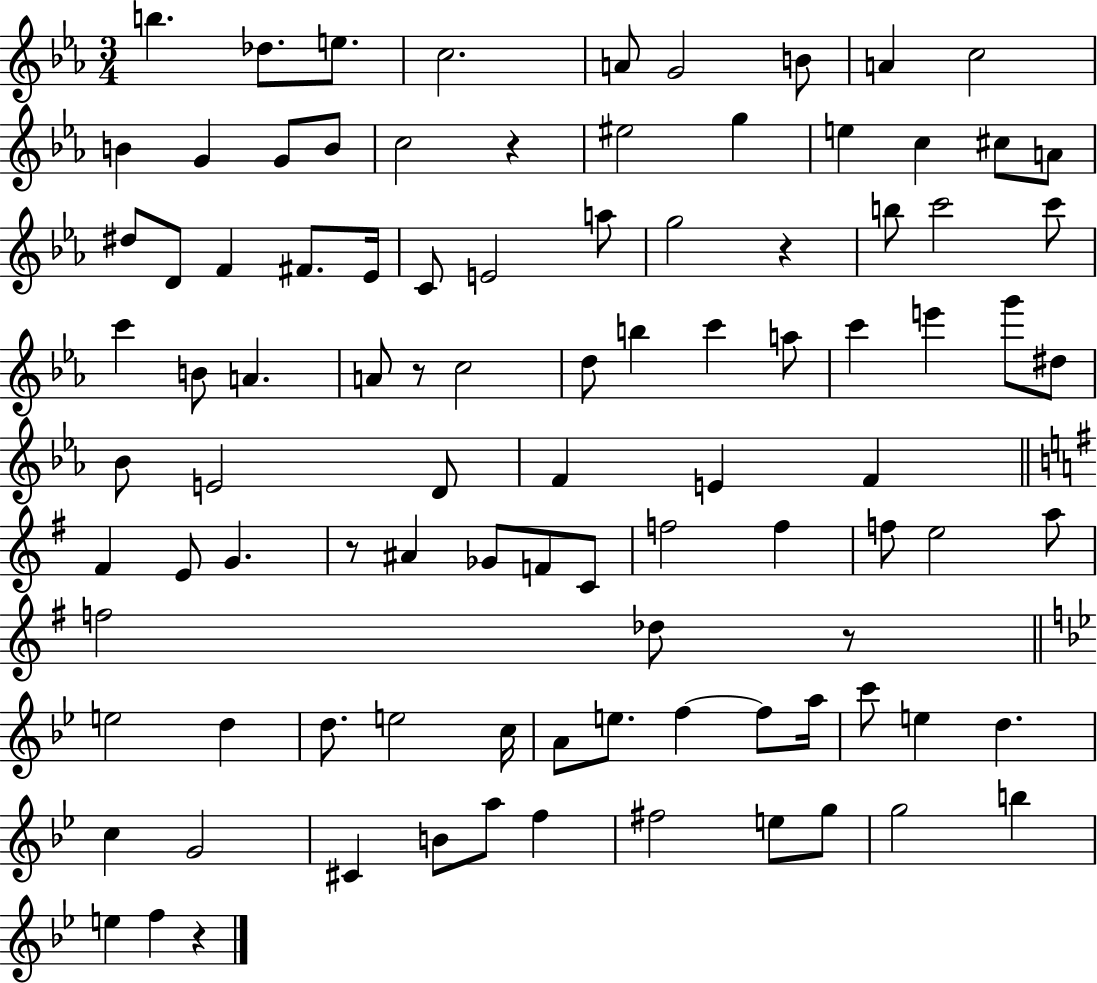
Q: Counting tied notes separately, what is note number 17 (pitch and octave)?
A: E5